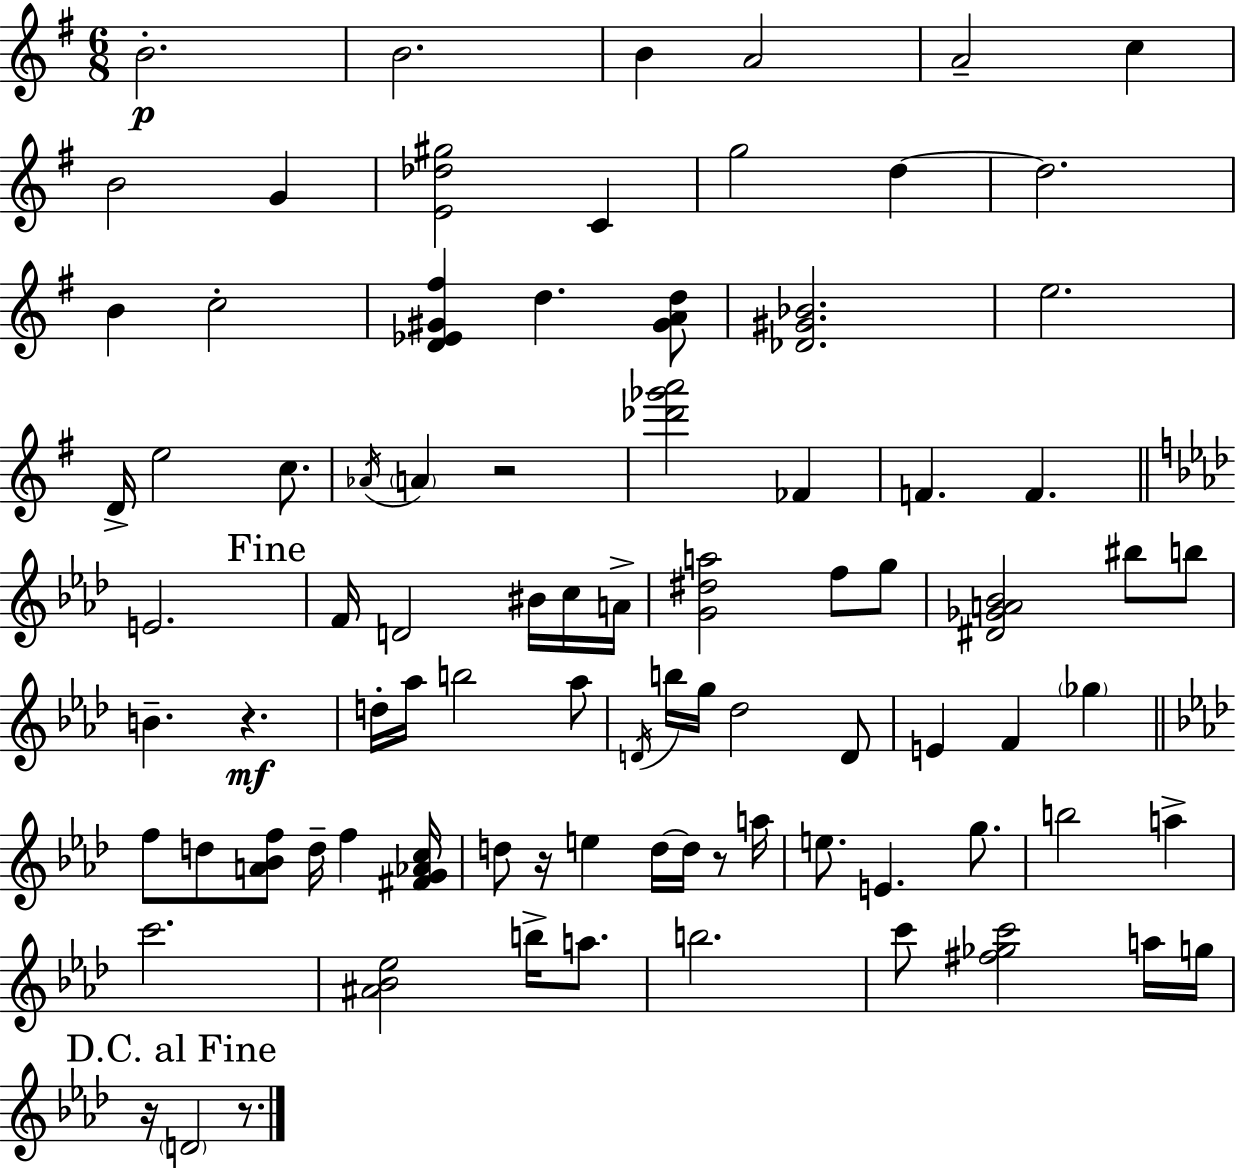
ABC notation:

X:1
T:
M:6/8
L:1/8
K:G
!p!.B6 | B6 | B2 A4 | !tenuto!A4 c2 |
B4 G2 | [E_d^g]4 C2 | g4 d2- | d6 |
B2 .c4 | [D_E^Gf]2 d3 [^GAd] | [_D^G_B]6 | e6 |
!accent!D/2 e4 c3/2 | {/_A/2} =A2 z4 | [_d'_g'a']4 _F2 | =F3 =F3 ||
K:Ab
=E6 "^Fine"| F/2 =D4 ^B/2 c/2 !accent!=A/2 | [G^d=a]4 f g | [^D_G=AB]4 ^b =b |
!tenuto!=B3 !mf!z3 | .=d/2 a/2 =b4 a | {/=D/2} =b/2 g/2 _d4 =D | =E2 F2 _g2 ||
K:Ab
f =d [=ABf] !tenuto!=d/2 f2 [^FG_Ac]/2 | =d z/2 =e2 =d/2- =d/2 z =a/2 | =e3/2 =E3 g3/2 | =b4 !accent!=a2 |
c'6 | [^ABe]4 !accent!=b/2 =a3/2 | =b6 | c' [^f_gc']4 =a/2 =g/2 |
z/2 =D4 z3/2 "^D.C. al Fine"|]